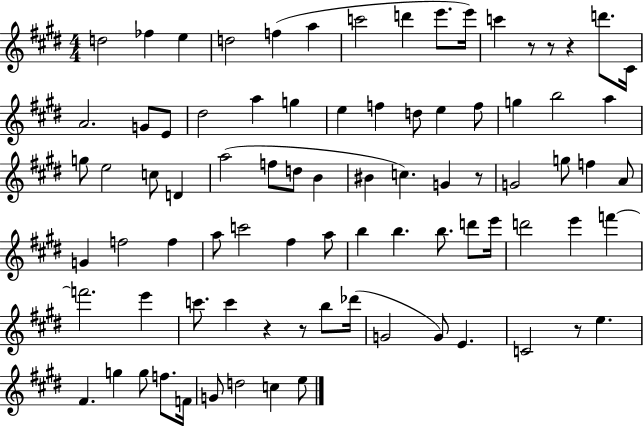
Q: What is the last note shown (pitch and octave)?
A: E5